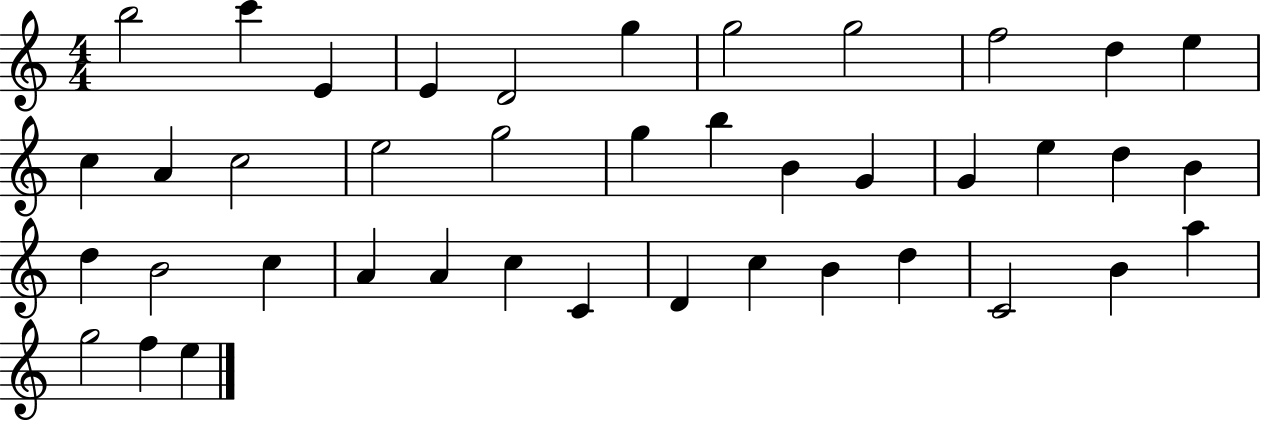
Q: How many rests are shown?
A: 0